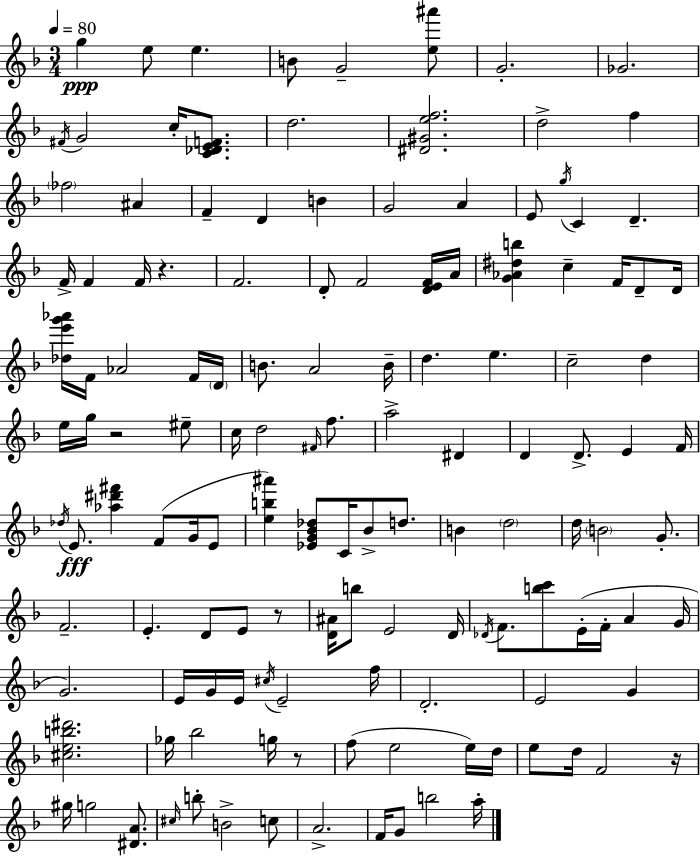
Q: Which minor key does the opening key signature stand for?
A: D minor